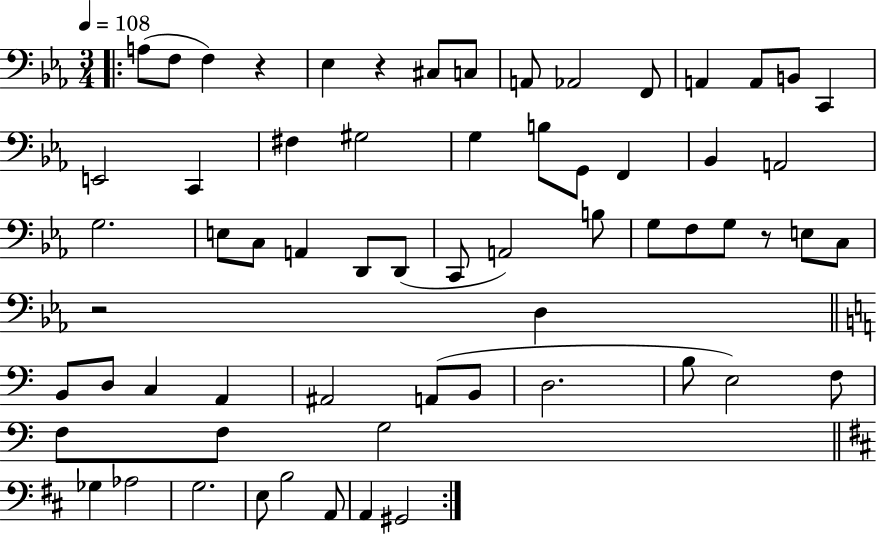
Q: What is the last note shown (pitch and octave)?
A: G#2